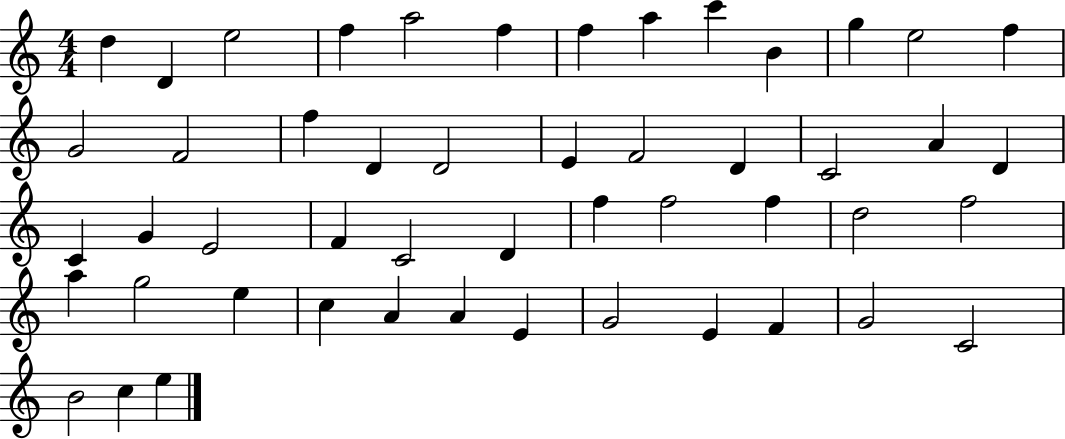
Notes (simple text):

D5/q D4/q E5/h F5/q A5/h F5/q F5/q A5/q C6/q B4/q G5/q E5/h F5/q G4/h F4/h F5/q D4/q D4/h E4/q F4/h D4/q C4/h A4/q D4/q C4/q G4/q E4/h F4/q C4/h D4/q F5/q F5/h F5/q D5/h F5/h A5/q G5/h E5/q C5/q A4/q A4/q E4/q G4/h E4/q F4/q G4/h C4/h B4/h C5/q E5/q